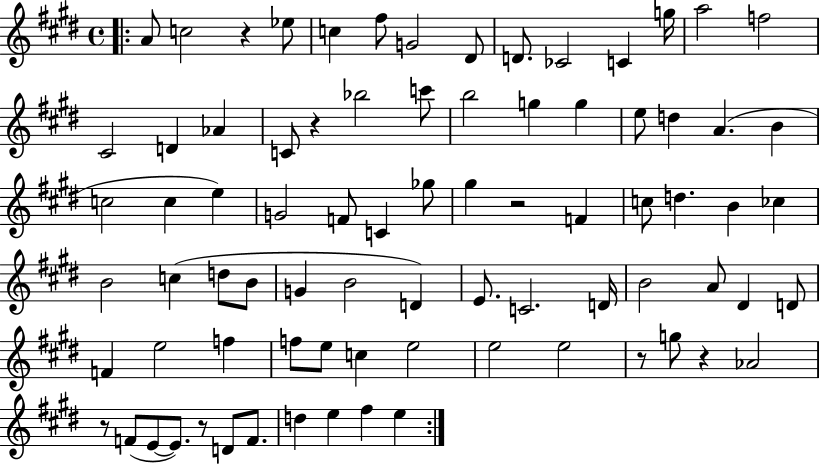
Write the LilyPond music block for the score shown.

{
  \clef treble
  \time 4/4
  \defaultTimeSignature
  \key e \major
  \repeat volta 2 { \bar ".|:" a'8 c''2 r4 ees''8 | c''4 fis''8 g'2 dis'8 | d'8. ces'2 c'4 g''16 | a''2 f''2 | \break cis'2 d'4 aes'4 | c'8 r4 bes''2 c'''8 | b''2 g''4 g''4 | e''8 d''4 a'4.( b'4 | \break c''2 c''4 e''4) | g'2 f'8 c'4 ges''8 | gis''4 r2 f'4 | c''8 d''4. b'4 ces''4 | \break b'2 c''4( d''8 b'8 | g'4 b'2 d'4) | e'8. c'2. d'16 | b'2 a'8 dis'4 d'8 | \break f'4 e''2 f''4 | f''8 e''8 c''4 e''2 | e''2 e''2 | r8 g''8 r4 aes'2 | \break r8 f'8( e'8~ e'8.) r8 d'8 f'8. | d''4 e''4 fis''4 e''4 | }
}